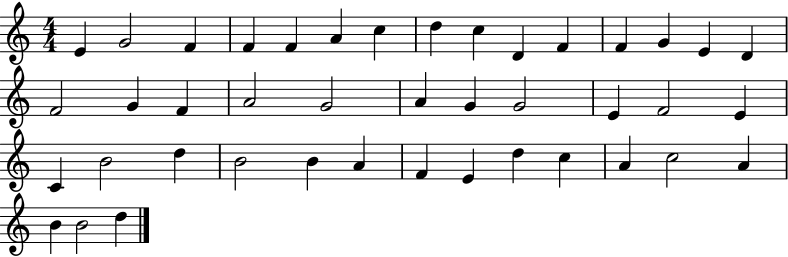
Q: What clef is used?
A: treble